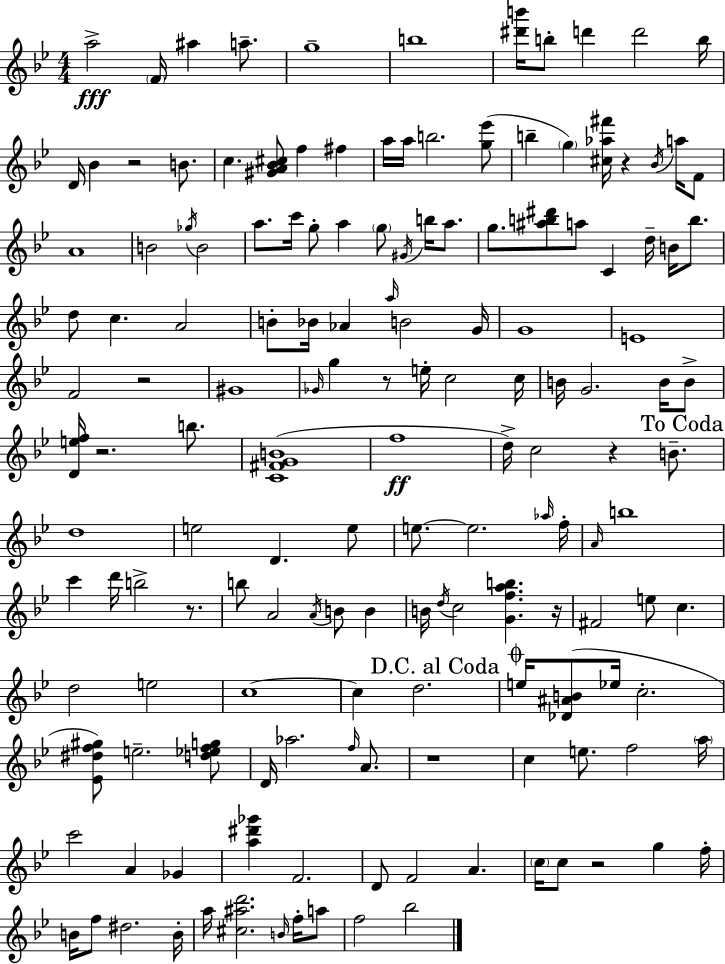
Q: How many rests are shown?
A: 10